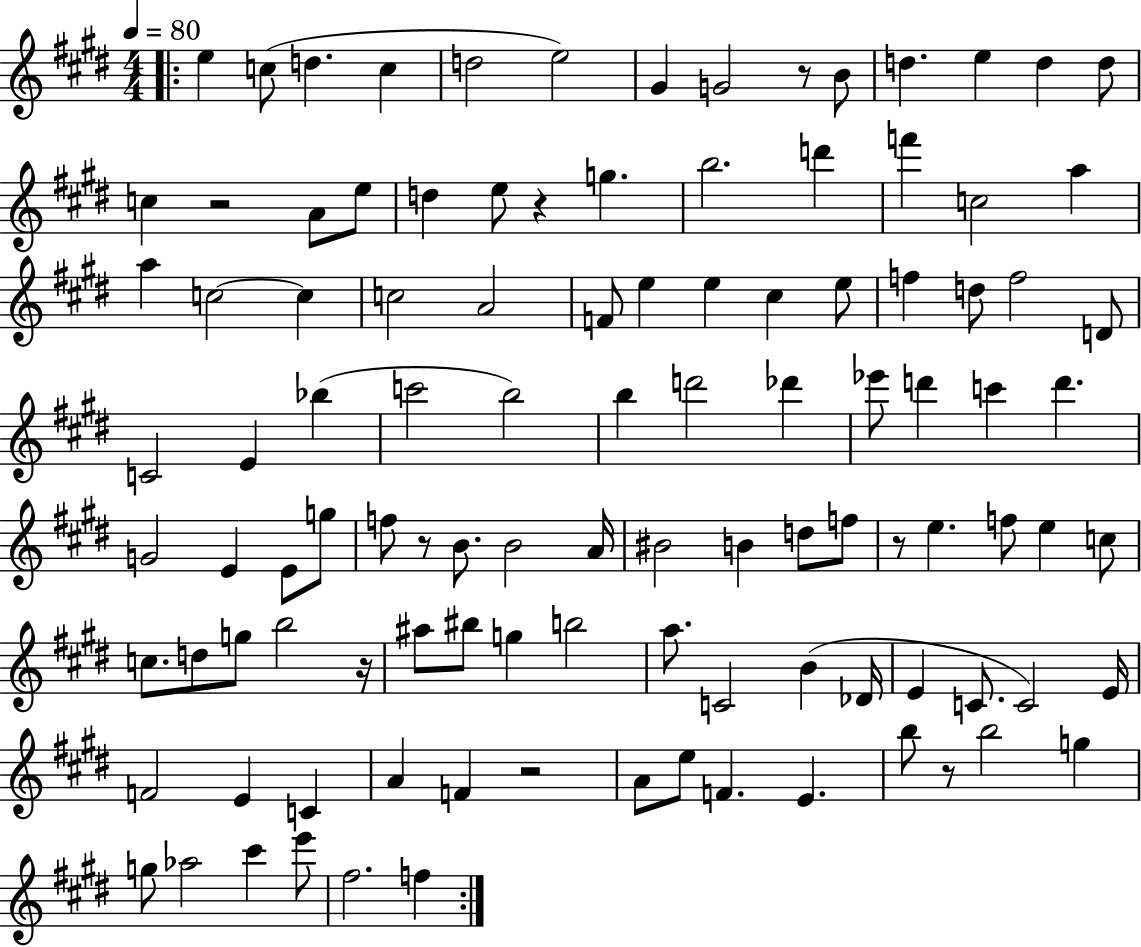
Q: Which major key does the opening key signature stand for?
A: E major